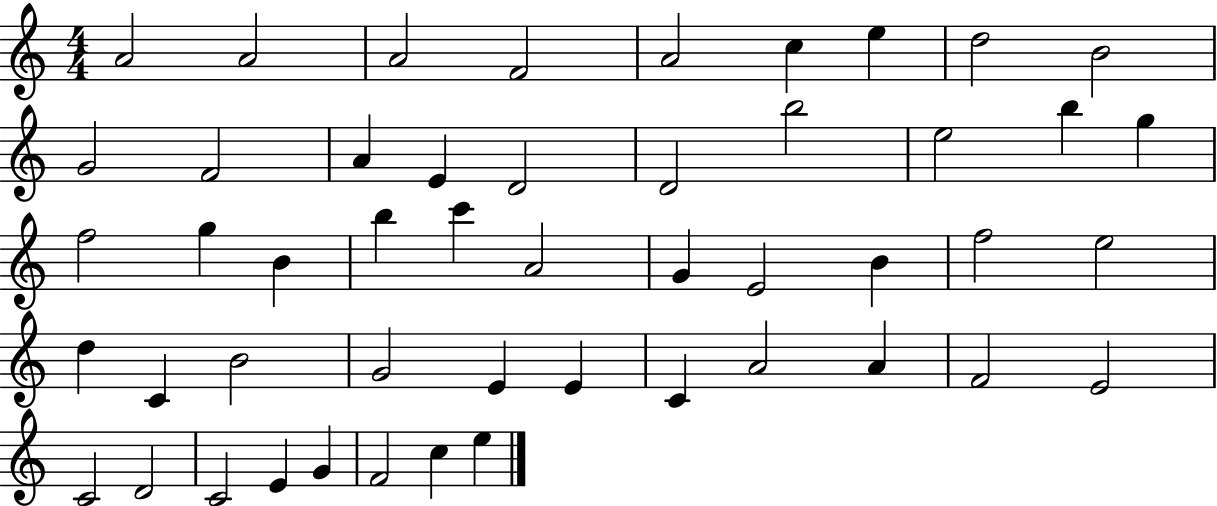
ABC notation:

X:1
T:
M:4/4
L:1/8
K:C
A4 A4 | A4 F4 | A4 c2 e2 | d4 B4 |
G4 F4 | A2 E2 D4 | D4 b4 | e4 b2 g2 |
f4 g2 B2 | b2 c'2 A4 | G2 E4 B2 | f4 e4 |
d2 C2 B4 | G4 E2 E2 | C2 A4 A2 | F4 E4 |
C4 D4 | C4 E2 G2 | F4 c2 e2 |]